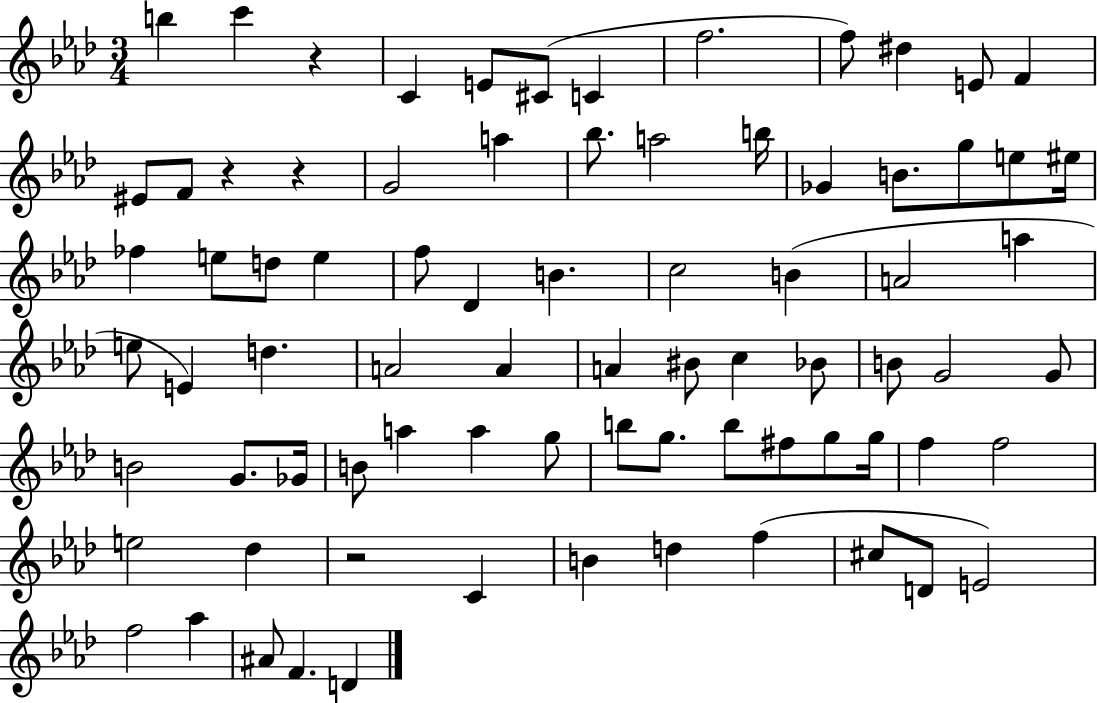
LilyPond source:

{
  \clef treble
  \numericTimeSignature
  \time 3/4
  \key aes \major
  b''4 c'''4 r4 | c'4 e'8 cis'8( c'4 | f''2. | f''8) dis''4 e'8 f'4 | \break eis'8 f'8 r4 r4 | g'2 a''4 | bes''8. a''2 b''16 | ges'4 b'8. g''8 e''8 eis''16 | \break fes''4 e''8 d''8 e''4 | f''8 des'4 b'4. | c''2 b'4( | a'2 a''4 | \break e''8 e'4) d''4. | a'2 a'4 | a'4 bis'8 c''4 bes'8 | b'8 g'2 g'8 | \break b'2 g'8. ges'16 | b'8 a''4 a''4 g''8 | b''8 g''8. b''8 fis''8 g''8 g''16 | f''4 f''2 | \break e''2 des''4 | r2 c'4 | b'4 d''4 f''4( | cis''8 d'8 e'2) | \break f''2 aes''4 | ais'8 f'4. d'4 | \bar "|."
}